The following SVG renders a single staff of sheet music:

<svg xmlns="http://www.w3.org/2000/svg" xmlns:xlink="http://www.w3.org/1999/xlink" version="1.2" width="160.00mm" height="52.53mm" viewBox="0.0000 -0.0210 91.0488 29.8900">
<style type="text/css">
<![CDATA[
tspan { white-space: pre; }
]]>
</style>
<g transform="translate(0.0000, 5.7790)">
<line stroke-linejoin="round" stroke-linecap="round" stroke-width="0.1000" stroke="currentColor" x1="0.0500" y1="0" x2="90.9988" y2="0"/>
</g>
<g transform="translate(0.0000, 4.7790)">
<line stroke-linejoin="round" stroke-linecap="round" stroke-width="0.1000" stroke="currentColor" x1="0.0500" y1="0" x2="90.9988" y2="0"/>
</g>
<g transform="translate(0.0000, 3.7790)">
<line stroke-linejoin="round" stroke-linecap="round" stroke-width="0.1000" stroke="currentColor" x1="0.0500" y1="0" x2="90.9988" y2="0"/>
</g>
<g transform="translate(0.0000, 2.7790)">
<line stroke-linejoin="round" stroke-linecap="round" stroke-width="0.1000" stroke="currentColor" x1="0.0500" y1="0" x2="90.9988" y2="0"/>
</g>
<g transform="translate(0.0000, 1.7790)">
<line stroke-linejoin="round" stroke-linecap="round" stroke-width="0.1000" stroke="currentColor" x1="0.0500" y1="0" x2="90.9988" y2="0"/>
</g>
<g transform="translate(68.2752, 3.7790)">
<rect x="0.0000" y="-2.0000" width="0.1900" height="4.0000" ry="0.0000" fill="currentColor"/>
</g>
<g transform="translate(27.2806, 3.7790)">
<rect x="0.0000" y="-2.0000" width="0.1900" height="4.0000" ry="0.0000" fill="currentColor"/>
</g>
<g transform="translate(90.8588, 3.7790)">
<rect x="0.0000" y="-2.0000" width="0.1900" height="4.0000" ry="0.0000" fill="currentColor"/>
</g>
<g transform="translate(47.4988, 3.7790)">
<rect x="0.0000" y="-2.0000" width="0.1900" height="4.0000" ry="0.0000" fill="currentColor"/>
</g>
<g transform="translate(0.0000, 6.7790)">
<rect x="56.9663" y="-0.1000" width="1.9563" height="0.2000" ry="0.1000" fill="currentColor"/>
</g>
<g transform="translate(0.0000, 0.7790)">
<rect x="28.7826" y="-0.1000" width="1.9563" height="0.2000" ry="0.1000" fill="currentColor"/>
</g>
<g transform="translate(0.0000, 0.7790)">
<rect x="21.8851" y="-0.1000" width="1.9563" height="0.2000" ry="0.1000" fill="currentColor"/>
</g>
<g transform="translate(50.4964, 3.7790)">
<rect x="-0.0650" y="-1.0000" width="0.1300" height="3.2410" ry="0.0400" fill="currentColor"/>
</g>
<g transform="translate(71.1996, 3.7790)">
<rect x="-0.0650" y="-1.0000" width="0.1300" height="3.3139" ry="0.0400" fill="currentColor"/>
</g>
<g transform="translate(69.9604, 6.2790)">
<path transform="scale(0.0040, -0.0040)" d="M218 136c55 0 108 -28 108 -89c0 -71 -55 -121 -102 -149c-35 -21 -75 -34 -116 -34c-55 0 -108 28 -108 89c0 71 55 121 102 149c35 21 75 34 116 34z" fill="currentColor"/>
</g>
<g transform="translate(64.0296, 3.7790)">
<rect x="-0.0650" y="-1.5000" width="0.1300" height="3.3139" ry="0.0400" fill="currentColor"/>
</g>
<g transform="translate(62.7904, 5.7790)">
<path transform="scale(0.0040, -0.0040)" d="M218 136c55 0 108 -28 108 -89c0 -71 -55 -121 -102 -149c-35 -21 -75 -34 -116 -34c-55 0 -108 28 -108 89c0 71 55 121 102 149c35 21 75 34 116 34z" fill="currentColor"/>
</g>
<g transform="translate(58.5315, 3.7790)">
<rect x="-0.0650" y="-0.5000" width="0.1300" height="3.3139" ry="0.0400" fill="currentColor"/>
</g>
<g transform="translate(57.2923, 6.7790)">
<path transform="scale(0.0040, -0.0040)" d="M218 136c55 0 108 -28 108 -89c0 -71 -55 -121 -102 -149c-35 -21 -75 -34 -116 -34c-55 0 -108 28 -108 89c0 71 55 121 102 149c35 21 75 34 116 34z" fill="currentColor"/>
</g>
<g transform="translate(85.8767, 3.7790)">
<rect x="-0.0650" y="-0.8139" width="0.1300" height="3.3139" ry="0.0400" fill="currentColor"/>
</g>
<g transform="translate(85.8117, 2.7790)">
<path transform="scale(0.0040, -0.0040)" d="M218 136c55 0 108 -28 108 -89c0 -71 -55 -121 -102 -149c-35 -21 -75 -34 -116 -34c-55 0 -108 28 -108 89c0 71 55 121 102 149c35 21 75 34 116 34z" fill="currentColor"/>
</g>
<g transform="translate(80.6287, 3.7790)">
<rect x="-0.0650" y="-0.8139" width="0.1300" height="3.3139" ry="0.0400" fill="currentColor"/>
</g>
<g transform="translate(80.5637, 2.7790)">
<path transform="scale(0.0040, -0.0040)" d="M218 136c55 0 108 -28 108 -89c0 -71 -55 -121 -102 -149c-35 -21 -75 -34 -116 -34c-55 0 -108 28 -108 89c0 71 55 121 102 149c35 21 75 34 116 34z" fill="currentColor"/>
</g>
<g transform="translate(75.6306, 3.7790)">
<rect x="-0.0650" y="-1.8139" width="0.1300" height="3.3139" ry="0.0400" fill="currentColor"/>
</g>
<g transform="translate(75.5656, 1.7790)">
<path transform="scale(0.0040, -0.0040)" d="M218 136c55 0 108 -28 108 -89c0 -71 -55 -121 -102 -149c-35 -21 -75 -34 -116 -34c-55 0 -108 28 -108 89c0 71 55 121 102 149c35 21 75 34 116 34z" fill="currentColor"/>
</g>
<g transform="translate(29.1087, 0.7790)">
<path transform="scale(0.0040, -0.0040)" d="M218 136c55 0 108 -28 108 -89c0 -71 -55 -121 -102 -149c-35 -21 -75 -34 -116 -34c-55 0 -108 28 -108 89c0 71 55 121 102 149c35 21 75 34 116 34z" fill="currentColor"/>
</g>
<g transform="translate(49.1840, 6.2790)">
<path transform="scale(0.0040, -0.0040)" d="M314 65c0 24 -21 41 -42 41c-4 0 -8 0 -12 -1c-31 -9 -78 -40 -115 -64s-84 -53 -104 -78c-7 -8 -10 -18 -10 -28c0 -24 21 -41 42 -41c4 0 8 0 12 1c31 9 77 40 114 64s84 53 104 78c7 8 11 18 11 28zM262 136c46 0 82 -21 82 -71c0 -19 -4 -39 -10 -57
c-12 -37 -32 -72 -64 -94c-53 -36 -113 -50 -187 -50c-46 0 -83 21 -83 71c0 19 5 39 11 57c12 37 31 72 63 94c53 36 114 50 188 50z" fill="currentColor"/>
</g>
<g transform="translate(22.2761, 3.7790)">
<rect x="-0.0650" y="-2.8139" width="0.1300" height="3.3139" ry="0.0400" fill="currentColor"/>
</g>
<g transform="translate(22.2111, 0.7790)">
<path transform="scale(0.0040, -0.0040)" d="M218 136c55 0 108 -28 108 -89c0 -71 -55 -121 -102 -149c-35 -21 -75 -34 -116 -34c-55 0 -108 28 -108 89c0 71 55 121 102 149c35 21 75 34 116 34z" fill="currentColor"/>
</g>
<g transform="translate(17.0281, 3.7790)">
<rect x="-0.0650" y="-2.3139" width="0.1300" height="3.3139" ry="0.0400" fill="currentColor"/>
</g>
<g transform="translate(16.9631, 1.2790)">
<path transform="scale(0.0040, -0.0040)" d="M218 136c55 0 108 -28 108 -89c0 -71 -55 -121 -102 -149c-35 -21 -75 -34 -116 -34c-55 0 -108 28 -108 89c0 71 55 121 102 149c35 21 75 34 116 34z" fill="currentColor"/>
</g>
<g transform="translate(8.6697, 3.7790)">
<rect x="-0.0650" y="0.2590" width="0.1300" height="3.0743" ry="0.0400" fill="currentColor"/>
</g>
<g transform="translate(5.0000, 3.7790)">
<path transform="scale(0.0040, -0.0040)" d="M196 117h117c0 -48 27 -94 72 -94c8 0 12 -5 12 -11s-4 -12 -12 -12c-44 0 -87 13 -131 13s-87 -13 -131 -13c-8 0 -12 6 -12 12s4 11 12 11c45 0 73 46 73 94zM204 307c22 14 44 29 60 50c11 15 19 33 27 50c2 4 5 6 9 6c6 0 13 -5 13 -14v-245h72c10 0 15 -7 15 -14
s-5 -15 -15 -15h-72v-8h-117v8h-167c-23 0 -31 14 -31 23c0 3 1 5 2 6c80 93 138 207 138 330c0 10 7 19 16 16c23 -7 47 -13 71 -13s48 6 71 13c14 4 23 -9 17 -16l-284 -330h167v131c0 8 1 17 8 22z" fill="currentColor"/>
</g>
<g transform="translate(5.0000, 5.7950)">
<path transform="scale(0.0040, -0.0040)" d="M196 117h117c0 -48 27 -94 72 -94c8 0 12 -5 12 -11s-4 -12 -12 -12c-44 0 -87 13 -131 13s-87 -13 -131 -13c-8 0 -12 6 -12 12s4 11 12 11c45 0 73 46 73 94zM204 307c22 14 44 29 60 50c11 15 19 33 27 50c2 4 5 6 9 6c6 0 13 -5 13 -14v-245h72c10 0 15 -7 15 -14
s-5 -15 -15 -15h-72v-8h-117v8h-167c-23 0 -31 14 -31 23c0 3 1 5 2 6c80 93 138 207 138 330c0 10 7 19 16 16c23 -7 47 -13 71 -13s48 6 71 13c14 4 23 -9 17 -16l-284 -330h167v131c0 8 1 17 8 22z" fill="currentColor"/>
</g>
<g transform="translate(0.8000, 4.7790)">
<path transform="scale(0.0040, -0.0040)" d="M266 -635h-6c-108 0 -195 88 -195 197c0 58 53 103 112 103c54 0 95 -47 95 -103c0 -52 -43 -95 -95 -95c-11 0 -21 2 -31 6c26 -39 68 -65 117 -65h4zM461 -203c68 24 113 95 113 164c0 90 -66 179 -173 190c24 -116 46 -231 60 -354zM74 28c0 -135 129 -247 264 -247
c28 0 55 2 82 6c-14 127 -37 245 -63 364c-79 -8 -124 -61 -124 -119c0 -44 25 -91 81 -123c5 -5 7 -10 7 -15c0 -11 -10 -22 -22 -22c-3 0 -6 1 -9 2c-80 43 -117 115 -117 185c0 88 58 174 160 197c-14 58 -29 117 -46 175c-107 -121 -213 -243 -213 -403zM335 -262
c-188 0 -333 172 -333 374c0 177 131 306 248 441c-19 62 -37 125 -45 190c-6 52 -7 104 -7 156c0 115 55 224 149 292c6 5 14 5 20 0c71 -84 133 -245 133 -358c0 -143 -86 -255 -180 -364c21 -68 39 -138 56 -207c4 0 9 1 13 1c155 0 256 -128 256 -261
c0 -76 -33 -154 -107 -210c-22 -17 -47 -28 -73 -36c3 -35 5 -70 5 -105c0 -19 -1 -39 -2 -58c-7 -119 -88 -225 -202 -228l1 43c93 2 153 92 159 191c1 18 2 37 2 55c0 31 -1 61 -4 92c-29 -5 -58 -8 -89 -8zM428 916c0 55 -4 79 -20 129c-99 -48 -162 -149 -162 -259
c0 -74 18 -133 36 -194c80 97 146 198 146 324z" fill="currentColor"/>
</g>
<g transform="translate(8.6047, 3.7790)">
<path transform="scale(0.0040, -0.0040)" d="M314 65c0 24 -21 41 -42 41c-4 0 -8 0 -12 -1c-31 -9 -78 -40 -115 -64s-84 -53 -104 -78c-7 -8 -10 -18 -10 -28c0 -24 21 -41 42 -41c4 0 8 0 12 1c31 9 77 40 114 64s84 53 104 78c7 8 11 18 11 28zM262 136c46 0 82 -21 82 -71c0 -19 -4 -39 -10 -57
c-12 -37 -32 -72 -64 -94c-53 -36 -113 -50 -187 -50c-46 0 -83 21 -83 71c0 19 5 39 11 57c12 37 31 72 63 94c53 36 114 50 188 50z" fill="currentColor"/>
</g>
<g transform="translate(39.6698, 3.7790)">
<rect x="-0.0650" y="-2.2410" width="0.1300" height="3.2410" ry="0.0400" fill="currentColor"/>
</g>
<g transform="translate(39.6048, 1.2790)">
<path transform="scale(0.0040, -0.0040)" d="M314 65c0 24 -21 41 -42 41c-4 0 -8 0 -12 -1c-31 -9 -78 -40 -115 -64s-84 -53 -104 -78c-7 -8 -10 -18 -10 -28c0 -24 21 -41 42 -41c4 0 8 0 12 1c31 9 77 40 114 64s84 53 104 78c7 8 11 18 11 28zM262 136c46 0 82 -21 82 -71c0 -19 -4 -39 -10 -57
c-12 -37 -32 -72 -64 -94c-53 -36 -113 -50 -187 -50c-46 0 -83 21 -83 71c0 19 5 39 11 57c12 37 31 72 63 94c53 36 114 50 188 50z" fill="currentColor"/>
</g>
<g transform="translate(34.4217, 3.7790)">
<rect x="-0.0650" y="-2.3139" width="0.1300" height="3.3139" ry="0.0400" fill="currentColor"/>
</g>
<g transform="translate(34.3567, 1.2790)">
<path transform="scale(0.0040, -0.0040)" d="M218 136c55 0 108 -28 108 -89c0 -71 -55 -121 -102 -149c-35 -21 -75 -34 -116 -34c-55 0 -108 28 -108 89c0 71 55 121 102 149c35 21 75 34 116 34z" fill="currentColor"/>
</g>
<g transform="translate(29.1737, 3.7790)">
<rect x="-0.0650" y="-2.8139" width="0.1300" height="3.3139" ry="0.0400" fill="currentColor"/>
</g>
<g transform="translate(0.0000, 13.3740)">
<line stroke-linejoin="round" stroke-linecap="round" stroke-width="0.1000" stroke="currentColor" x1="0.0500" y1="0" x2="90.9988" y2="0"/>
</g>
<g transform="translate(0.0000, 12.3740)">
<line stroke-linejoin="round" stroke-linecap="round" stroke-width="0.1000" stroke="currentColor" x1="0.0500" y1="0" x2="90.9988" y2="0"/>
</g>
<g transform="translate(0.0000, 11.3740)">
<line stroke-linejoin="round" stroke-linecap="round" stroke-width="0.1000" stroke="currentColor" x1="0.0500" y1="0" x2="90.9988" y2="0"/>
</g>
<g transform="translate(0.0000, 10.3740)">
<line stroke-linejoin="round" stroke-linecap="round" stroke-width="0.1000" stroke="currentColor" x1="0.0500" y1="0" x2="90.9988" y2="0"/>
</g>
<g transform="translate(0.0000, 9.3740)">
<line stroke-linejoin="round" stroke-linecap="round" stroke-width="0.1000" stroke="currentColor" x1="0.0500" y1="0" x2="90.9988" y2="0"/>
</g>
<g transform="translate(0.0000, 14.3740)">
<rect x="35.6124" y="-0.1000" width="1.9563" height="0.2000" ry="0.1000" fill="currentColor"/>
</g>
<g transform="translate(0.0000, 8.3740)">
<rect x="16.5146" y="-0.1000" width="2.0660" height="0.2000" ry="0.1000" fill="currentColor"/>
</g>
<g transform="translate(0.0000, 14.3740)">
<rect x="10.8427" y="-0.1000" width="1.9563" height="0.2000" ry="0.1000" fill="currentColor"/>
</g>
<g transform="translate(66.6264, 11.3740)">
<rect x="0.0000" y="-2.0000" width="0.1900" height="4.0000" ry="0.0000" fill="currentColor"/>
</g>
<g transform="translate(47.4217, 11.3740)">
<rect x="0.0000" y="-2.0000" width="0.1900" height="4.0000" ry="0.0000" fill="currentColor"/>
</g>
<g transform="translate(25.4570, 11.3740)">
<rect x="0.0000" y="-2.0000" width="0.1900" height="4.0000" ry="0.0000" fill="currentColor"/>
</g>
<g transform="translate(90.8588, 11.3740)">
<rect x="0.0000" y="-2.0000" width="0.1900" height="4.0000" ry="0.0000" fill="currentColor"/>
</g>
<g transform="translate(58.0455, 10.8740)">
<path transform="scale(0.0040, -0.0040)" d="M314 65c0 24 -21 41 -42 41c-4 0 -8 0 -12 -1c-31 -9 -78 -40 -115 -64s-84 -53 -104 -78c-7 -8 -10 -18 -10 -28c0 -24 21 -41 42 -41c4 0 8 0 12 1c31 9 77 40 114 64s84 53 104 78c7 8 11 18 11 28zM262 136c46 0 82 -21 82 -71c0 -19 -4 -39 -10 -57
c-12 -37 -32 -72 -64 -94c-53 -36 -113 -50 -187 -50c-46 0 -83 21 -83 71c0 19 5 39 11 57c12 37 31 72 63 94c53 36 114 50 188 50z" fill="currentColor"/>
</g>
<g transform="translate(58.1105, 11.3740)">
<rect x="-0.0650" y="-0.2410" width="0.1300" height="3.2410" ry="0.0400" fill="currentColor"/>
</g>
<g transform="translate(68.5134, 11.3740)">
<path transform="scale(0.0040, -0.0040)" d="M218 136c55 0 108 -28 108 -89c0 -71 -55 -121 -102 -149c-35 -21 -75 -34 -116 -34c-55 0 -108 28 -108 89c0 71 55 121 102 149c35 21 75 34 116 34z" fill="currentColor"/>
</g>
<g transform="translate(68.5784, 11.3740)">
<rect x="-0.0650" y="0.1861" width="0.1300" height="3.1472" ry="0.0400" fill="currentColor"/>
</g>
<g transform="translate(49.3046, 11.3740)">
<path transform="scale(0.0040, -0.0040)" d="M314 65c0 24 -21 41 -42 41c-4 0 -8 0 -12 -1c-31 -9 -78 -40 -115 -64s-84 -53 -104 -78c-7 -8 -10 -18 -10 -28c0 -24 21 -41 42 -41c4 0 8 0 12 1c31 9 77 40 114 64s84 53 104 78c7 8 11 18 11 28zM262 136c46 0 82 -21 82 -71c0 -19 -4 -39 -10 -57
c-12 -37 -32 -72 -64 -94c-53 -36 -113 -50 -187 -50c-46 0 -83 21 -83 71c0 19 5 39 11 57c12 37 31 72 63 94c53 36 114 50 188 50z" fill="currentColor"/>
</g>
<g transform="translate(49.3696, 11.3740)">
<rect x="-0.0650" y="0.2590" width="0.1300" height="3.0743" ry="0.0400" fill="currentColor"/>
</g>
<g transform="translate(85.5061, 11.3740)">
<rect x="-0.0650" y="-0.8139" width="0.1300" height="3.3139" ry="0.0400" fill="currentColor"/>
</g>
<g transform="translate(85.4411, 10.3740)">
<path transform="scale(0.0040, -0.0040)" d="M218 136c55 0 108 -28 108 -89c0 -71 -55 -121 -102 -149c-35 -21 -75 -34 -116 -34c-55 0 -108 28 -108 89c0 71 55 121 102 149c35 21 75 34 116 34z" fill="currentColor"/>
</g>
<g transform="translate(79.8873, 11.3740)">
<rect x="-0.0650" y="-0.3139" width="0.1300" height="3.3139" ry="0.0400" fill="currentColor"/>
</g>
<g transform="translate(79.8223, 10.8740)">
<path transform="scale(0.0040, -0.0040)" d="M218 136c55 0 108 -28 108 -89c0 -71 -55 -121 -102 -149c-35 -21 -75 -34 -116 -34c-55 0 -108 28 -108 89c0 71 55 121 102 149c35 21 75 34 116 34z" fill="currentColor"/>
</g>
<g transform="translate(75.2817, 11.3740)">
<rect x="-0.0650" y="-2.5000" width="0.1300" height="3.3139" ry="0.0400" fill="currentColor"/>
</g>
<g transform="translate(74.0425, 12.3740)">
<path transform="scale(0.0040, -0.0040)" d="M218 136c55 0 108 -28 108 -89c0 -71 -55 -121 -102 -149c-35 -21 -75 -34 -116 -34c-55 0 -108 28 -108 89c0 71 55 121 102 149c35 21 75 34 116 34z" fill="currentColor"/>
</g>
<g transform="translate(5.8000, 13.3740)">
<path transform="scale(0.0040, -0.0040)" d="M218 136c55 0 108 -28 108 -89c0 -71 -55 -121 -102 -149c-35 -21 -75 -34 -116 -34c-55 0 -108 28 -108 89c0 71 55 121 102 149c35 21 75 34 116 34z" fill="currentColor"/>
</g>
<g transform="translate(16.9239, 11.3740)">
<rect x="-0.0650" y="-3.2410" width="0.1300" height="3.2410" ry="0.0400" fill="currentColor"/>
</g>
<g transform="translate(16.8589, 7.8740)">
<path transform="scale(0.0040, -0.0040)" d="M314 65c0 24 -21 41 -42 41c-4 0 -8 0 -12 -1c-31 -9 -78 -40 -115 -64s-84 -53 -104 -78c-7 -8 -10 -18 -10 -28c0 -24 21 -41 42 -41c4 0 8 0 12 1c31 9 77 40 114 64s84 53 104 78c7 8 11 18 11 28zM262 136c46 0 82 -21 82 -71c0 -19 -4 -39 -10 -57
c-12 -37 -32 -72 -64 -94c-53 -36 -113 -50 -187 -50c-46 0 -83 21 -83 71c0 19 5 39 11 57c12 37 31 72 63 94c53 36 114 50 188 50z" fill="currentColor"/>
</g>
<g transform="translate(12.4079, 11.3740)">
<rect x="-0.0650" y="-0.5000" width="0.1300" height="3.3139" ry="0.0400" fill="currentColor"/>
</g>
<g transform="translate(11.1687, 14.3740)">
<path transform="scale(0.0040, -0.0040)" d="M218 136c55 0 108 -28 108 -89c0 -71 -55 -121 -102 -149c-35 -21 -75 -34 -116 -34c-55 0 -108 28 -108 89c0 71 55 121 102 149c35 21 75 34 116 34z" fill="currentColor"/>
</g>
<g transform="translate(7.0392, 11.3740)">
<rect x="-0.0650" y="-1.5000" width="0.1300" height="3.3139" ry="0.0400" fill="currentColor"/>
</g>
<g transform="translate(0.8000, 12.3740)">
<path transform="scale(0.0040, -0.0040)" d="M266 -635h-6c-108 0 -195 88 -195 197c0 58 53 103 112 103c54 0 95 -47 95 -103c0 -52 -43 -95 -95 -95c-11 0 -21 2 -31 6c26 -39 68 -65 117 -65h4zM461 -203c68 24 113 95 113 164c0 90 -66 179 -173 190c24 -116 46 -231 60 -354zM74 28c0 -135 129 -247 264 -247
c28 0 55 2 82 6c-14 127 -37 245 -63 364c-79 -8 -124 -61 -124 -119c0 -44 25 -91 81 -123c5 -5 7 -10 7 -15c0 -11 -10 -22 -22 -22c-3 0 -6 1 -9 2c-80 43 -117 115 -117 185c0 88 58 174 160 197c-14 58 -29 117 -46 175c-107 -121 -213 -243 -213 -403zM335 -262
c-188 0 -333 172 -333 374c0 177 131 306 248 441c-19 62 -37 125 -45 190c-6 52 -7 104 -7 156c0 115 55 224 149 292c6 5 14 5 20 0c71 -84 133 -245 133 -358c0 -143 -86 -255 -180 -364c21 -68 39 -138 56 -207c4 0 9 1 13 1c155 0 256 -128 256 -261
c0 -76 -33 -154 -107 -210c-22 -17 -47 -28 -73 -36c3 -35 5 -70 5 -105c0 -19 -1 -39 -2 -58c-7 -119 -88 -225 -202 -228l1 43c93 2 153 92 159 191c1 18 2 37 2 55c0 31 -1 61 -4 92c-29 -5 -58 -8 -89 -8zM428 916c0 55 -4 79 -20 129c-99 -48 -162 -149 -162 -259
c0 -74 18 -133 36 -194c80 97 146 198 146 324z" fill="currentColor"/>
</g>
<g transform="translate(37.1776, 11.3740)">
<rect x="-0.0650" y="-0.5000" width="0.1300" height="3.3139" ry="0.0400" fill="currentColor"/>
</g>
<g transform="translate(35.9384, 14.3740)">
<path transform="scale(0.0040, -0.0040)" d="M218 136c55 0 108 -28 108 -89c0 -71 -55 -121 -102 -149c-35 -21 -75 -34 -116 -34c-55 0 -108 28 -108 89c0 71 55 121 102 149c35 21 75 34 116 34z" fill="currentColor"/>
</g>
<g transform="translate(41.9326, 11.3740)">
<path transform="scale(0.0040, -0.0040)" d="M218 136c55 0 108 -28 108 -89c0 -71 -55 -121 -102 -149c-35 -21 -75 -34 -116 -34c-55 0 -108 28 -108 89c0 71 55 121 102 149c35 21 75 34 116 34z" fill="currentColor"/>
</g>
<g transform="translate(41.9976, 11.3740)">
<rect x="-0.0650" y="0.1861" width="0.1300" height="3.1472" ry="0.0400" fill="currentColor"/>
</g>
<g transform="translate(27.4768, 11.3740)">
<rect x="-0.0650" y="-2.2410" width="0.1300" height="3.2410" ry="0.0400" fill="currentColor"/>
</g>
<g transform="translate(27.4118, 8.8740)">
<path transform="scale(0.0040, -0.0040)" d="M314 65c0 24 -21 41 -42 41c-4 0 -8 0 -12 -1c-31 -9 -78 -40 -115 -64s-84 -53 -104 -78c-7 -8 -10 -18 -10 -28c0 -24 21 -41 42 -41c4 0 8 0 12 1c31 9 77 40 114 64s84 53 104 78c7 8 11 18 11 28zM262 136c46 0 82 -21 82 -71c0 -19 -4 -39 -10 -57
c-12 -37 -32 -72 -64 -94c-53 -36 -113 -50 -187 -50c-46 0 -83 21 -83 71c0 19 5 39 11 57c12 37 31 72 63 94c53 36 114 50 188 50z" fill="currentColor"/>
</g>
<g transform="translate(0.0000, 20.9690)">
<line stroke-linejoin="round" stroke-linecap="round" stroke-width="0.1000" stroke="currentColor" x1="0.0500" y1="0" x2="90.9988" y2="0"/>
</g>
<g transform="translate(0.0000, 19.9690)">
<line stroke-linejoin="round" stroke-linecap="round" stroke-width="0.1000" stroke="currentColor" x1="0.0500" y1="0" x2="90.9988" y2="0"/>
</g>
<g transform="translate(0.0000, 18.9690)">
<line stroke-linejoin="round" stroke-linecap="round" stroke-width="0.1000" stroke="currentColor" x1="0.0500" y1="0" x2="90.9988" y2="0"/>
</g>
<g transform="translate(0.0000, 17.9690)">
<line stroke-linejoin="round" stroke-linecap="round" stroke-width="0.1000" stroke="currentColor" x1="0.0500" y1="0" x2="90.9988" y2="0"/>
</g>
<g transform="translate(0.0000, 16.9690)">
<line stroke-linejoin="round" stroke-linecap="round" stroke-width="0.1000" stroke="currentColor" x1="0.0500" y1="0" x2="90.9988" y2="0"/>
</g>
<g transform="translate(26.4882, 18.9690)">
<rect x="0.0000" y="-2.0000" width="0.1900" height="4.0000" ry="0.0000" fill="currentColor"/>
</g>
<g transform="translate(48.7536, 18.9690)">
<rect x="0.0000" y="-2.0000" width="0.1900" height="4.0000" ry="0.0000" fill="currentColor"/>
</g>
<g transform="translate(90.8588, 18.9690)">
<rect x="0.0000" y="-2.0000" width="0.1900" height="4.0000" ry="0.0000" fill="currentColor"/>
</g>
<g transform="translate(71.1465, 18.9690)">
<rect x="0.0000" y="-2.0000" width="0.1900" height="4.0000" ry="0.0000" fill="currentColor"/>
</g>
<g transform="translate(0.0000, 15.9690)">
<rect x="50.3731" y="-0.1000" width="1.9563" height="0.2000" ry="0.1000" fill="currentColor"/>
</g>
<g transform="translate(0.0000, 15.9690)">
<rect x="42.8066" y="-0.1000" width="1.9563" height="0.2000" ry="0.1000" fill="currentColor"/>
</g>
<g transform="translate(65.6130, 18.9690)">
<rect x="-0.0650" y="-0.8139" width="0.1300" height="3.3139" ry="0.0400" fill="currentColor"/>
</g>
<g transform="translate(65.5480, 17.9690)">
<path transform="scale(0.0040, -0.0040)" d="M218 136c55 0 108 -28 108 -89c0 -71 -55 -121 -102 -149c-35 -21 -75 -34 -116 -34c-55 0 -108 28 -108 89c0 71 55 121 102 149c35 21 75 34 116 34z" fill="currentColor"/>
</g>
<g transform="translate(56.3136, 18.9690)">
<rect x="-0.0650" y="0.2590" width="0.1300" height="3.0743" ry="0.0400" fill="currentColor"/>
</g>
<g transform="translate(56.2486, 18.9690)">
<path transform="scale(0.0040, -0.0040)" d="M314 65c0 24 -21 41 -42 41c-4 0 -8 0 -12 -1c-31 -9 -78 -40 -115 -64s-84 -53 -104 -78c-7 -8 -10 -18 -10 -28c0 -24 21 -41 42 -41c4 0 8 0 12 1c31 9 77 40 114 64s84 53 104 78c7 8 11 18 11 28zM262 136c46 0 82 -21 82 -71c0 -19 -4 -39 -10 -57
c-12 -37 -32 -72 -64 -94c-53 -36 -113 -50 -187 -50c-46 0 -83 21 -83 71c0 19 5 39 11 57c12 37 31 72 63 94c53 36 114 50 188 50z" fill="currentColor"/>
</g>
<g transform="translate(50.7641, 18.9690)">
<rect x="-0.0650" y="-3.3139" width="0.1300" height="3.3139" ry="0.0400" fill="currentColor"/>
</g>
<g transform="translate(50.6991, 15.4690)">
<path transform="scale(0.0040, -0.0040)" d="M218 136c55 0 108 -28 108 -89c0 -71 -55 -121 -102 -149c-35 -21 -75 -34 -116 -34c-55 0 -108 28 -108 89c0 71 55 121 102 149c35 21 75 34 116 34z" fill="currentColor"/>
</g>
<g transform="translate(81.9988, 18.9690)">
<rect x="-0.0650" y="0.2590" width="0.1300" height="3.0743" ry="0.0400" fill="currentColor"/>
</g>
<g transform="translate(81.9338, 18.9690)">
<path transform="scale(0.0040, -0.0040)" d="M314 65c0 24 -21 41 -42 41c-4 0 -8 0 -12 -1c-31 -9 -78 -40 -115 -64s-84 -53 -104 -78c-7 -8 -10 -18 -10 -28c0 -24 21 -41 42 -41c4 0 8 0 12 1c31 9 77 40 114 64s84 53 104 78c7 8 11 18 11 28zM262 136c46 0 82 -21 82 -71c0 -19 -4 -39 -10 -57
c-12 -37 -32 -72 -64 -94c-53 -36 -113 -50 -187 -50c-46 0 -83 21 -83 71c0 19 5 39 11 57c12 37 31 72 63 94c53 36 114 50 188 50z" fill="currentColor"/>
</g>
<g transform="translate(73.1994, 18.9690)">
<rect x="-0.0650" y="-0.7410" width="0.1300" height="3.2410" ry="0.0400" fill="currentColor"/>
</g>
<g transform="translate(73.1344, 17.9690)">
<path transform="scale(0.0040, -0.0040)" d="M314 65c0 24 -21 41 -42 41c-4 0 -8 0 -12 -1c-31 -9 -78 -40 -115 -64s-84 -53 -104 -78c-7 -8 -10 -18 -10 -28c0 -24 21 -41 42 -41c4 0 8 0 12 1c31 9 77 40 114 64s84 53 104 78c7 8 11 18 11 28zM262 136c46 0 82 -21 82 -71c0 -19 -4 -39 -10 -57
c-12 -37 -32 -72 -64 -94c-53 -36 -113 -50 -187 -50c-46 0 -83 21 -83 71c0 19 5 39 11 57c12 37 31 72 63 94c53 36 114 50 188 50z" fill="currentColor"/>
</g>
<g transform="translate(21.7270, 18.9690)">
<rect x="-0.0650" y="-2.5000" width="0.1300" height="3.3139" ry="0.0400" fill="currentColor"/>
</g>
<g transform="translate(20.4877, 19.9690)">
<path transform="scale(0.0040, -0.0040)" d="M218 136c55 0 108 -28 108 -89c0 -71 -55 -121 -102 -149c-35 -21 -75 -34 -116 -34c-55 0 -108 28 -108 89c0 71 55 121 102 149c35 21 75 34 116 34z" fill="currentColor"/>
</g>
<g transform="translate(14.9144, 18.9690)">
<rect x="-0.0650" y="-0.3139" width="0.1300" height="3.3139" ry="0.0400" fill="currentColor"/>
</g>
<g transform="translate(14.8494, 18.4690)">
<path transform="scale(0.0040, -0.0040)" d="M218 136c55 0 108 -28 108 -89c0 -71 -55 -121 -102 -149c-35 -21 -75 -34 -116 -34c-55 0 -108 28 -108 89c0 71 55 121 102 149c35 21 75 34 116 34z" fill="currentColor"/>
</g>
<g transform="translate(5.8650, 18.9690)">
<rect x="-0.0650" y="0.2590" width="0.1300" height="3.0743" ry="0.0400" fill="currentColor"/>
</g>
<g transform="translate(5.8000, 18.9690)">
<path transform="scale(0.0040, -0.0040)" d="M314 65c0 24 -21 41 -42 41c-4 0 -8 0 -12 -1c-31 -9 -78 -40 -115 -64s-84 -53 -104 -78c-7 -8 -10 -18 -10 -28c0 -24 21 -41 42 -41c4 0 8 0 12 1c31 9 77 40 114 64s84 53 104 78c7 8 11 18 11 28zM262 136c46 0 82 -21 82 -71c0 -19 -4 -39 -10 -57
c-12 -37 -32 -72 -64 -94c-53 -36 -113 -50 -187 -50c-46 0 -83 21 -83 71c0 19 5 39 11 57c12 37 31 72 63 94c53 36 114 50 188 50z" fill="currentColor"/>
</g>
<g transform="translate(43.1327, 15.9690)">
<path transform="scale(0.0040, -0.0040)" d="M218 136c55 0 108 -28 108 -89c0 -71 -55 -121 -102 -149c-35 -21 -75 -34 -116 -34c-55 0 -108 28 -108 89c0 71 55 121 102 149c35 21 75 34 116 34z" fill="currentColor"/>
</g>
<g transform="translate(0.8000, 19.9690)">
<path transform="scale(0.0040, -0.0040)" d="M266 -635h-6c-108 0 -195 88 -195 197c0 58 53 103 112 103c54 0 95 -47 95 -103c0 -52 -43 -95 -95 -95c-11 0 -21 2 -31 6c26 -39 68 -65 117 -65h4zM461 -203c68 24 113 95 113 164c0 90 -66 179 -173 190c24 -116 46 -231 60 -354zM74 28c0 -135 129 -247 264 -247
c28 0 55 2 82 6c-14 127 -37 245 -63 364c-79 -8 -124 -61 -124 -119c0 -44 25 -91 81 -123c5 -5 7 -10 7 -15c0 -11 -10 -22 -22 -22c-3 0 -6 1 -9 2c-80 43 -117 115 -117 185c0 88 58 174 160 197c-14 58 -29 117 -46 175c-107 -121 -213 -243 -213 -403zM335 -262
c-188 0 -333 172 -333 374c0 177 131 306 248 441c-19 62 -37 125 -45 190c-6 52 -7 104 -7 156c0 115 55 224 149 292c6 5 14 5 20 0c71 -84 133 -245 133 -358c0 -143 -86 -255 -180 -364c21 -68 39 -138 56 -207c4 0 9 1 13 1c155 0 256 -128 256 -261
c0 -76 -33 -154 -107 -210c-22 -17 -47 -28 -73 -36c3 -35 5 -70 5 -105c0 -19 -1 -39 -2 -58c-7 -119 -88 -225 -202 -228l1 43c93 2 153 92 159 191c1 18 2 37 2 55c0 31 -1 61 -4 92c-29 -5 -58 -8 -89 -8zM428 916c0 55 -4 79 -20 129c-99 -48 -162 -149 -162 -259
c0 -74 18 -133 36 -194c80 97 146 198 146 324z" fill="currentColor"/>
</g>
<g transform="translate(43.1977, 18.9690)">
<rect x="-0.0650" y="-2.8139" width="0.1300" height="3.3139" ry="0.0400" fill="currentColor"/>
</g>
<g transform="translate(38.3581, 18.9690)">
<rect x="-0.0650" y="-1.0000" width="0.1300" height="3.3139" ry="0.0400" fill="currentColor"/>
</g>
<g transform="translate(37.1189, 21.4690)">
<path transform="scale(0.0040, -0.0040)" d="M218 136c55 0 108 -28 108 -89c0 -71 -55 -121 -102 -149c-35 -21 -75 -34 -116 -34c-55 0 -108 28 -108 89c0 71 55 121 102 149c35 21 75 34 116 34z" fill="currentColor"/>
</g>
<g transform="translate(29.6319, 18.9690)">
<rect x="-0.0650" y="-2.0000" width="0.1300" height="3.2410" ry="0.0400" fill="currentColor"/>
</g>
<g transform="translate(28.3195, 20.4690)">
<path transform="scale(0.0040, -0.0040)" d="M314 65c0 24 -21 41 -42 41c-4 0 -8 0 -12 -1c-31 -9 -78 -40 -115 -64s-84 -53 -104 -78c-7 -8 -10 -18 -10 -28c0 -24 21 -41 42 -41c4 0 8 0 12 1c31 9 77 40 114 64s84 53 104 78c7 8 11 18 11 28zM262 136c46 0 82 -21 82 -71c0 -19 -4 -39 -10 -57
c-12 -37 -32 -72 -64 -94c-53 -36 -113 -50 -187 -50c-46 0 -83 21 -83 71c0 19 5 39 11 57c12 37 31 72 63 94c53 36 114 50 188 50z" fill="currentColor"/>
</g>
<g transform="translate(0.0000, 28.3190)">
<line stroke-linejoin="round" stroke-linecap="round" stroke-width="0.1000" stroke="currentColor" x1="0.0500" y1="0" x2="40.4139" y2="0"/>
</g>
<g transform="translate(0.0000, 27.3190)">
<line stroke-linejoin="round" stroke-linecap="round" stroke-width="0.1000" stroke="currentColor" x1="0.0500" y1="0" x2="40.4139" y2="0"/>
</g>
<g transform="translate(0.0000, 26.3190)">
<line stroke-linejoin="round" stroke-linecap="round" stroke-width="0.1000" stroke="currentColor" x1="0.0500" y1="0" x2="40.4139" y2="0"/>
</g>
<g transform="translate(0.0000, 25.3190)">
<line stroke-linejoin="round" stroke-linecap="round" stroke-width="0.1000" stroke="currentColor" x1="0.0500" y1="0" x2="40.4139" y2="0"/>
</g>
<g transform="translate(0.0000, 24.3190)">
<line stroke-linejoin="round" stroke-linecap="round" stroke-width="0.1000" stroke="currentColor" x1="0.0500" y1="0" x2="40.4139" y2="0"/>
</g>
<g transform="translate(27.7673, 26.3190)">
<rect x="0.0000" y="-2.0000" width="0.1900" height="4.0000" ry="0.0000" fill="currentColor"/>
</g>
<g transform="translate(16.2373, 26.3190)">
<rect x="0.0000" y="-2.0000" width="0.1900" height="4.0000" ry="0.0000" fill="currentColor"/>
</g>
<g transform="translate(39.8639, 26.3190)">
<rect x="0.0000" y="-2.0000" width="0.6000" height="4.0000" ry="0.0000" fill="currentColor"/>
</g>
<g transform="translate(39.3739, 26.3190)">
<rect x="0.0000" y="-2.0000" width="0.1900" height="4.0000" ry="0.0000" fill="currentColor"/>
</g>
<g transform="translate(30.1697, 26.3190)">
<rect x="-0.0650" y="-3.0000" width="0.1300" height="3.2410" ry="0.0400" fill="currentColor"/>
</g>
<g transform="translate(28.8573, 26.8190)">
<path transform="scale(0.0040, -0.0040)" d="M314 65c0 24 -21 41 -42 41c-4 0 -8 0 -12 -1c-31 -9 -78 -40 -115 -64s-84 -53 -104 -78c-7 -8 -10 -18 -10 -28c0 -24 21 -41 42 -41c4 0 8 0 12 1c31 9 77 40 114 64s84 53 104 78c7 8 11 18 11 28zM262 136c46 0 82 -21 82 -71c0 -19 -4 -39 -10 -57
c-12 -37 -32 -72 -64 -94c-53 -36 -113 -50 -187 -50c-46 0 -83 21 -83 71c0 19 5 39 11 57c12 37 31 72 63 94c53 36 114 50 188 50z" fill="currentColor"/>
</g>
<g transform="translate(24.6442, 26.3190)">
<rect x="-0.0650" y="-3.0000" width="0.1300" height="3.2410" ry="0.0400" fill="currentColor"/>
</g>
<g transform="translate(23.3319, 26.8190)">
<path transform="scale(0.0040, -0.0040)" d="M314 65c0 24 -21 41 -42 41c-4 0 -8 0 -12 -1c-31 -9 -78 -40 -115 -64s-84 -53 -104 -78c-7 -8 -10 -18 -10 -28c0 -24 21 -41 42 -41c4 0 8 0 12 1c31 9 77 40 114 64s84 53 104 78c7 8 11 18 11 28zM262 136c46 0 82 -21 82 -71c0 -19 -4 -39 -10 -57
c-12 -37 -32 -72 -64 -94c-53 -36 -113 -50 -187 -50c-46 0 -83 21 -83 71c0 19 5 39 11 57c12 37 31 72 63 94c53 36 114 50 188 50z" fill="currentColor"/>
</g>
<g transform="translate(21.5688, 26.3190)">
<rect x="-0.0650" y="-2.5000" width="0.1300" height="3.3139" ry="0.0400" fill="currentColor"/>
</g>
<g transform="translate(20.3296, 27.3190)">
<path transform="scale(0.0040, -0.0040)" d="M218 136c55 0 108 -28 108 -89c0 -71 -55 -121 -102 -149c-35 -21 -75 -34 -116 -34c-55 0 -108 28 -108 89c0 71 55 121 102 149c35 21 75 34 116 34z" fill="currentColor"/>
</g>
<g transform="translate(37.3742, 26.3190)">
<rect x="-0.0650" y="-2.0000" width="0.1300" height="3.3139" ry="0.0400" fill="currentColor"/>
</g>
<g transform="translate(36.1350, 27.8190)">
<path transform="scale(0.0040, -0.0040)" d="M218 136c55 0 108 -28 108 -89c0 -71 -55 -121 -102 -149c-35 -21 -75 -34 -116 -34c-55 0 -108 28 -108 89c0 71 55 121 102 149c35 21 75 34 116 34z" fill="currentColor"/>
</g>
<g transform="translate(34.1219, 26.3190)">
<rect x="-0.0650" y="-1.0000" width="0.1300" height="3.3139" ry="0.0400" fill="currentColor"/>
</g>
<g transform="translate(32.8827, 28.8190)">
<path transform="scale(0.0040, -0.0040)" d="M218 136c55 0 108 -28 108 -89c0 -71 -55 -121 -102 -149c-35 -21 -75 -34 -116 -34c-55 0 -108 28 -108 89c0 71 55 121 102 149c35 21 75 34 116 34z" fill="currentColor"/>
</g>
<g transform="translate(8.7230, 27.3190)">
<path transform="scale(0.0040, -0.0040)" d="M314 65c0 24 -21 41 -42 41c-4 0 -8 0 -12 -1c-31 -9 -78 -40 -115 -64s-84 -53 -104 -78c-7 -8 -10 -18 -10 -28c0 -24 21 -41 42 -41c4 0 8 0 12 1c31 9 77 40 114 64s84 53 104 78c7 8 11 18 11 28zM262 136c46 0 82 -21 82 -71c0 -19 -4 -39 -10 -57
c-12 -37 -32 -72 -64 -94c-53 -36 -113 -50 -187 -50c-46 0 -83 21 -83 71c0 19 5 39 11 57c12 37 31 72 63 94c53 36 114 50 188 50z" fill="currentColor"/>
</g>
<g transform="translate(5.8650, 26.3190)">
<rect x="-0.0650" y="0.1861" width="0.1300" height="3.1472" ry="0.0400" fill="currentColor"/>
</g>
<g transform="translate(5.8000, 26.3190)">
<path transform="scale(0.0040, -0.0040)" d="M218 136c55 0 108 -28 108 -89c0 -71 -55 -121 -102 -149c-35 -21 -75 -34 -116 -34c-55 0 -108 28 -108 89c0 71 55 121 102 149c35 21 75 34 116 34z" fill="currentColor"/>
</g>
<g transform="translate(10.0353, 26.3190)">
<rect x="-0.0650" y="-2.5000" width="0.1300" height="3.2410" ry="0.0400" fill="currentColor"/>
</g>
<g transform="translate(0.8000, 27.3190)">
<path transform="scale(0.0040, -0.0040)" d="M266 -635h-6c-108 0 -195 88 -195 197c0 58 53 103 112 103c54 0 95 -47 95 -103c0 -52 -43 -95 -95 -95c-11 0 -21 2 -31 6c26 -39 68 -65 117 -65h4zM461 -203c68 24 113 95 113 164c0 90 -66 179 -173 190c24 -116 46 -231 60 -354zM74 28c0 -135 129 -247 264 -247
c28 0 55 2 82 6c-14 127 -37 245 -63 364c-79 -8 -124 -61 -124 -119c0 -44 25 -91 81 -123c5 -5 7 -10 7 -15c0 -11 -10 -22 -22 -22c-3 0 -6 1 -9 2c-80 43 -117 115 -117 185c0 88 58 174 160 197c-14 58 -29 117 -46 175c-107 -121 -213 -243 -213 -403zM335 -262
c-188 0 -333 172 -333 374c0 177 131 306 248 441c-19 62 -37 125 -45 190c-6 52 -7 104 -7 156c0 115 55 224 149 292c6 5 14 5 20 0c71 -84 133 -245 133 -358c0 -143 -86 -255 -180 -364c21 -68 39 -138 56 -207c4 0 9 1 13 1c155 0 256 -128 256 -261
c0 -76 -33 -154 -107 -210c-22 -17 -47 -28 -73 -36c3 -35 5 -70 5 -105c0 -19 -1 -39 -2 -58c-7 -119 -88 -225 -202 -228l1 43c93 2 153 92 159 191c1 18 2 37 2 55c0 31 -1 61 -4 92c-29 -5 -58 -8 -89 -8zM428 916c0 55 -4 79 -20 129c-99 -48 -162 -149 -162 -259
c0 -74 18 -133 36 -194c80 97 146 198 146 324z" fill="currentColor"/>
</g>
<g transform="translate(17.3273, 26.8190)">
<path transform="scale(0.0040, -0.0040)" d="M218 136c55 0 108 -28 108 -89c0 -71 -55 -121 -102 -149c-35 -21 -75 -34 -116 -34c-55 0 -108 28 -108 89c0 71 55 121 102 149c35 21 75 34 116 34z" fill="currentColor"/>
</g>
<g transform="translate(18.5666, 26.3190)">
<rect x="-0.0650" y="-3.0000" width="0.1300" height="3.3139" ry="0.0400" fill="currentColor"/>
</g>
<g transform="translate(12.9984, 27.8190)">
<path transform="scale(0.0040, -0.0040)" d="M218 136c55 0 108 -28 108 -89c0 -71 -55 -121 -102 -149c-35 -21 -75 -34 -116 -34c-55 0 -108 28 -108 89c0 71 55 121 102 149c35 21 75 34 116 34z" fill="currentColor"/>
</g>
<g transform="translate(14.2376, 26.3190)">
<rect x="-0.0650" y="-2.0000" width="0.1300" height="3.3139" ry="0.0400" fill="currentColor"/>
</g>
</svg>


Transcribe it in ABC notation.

X:1
T:
M:4/4
L:1/8
K:C
B4 g2 a2 | a2 g2 g4 | D4 C2 E2 | D2 f2 d2 d2 |
E2 C2 b4 | g4 C2 B2 | B4 c4 | B2 G2 c2 d2 |
B4 c2 G2 | F4 D2 a2 | b2 B4 d2 | d4 B4 |
B2 G4 F2 | A2 G2 A4 | A4 D2 F2 |]